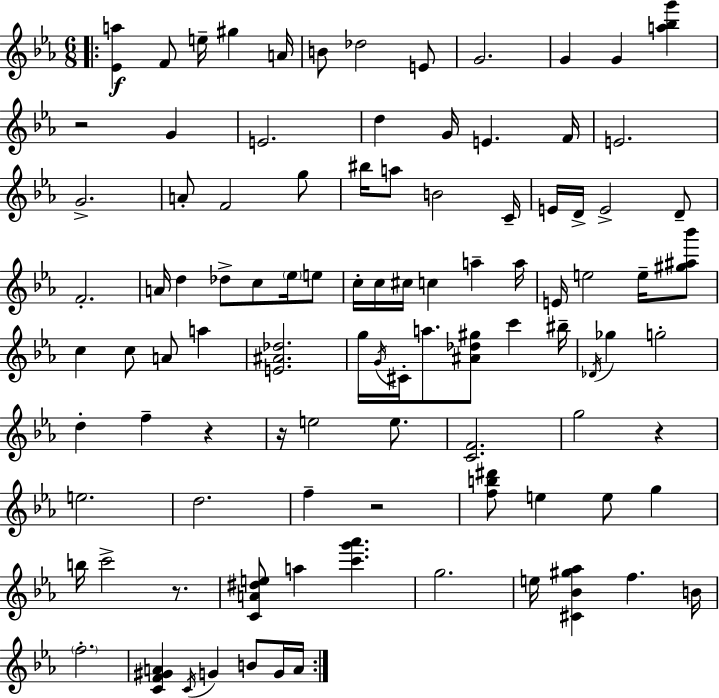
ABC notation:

X:1
T:
M:6/8
L:1/8
K:Cm
|: !f![E=a]2 F !tenuto!=e/2 ^g2 =A/2 | =B _d4 =E | G6 | G2 G2 [=abg']2 |
z4 G2 | =E6 | d2 G/2 =E3 F/2 | =E6 |
!accent!G6 | .=A F4 g | ^b/2 =a =B4 !tenuto!C/2 | =E/2 !accent!D/2 !accent!=E4 !tenuto!D |
.F6 | =A/2 d2 !accent!_d c e/2 =e | .c/2 c/2 ^c/2 =c2 !tenuto!=a2 =a/2 | =E/2 =e4 !tenuto!=e/2 [^g^ab'] |
c2 c =A =a2 | [=E^A_d]6 | g/2 {/G/2} .^C/2 =a3/2 [^A_d^g] =c'2 !tenuto!^b/2 | {/_D/2} _g2 .=g4 |
.d2 !tenuto!f2 z2 | z/2 =e4 =e3/2 | [CF]6 | g4 z2 |
=e6 | d6 | !tenuto!f2 z4 | [f=b^d'] =e2 =e g2 |
=b/2 !accent!c'4 z3/2 | [C=A^d=e] =a2 [c'g'_a']3 | g6 | =e/2 [^CB^ga]2 f3 =B/2 |
.f6 | [CF^G=A]2 {/C/2} =G2 =B =G/2 =A/2 :|